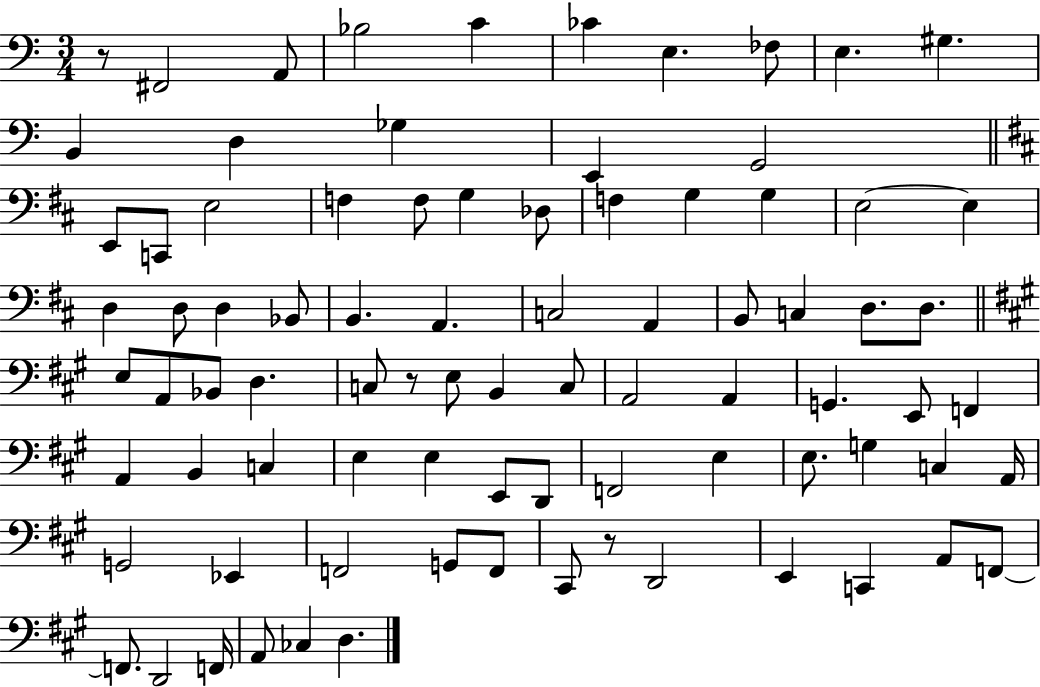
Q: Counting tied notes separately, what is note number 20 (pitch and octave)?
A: G3